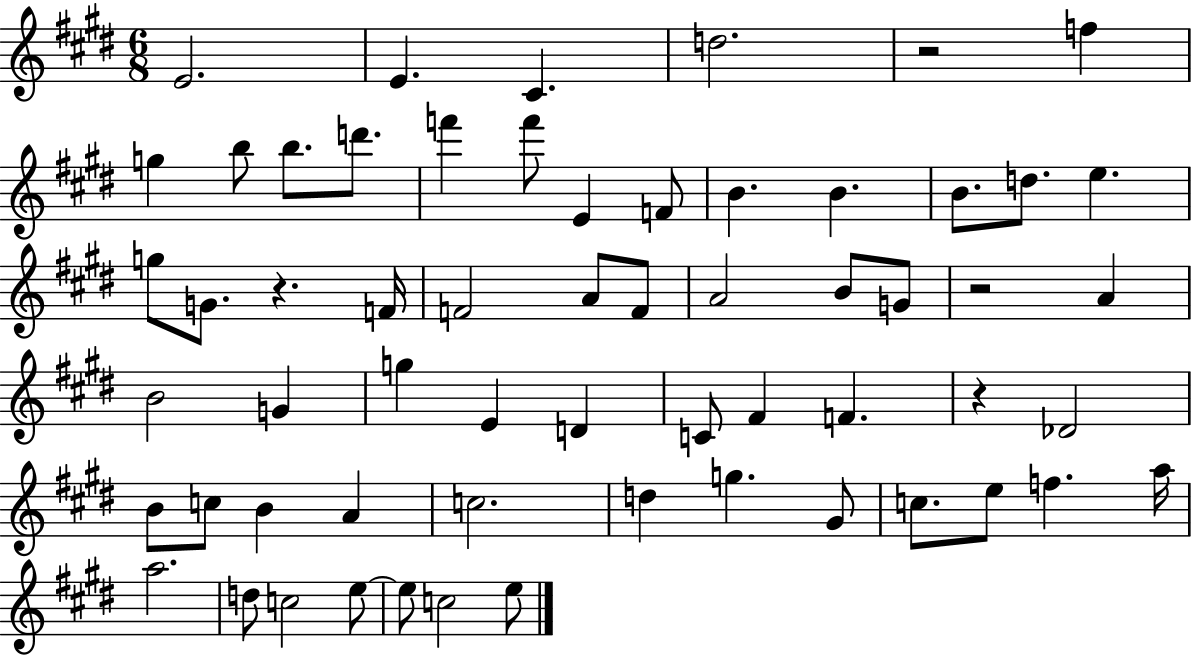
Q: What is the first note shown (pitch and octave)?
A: E4